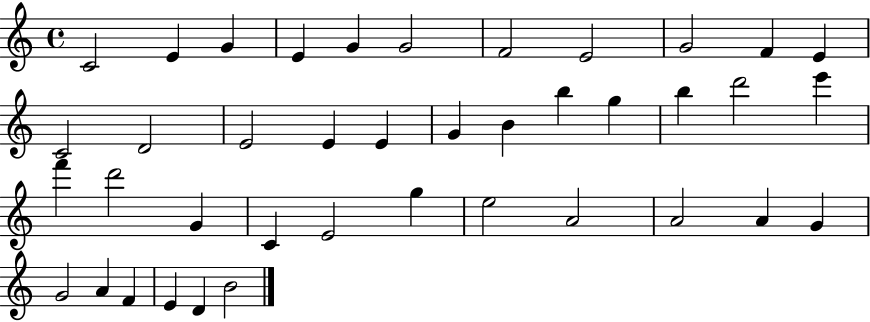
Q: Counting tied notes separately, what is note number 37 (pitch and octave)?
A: F4